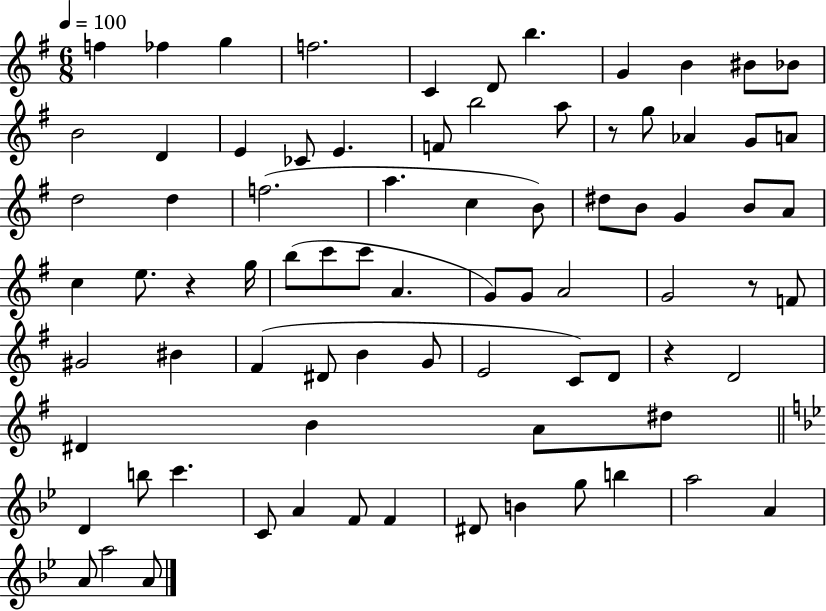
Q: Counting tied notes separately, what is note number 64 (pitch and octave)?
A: C4